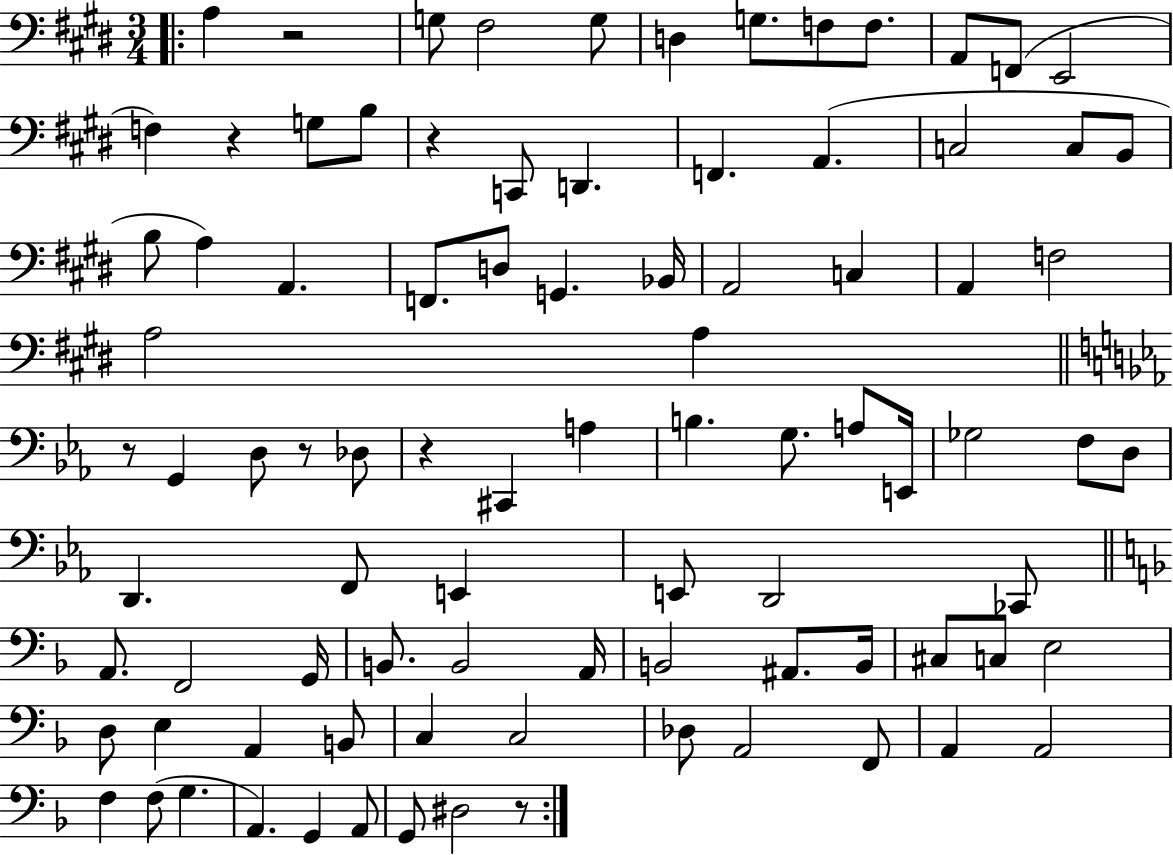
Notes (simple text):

A3/q R/h G3/e F#3/h G3/e D3/q G3/e. F3/e F3/e. A2/e F2/e E2/h F3/q R/q G3/e B3/e R/q C2/e D2/q. F2/q. A2/q. C3/h C3/e B2/e B3/e A3/q A2/q. F2/e. D3/e G2/q. Bb2/s A2/h C3/q A2/q F3/h A3/h A3/q R/e G2/q D3/e R/e Db3/e R/q C#2/q A3/q B3/q. G3/e. A3/e E2/s Gb3/h F3/e D3/e D2/q. F2/e E2/q E2/e D2/h Cb2/e A2/e. F2/h G2/s B2/e. B2/h A2/s B2/h A#2/e. B2/s C#3/e C3/e E3/h D3/e E3/q A2/q B2/e C3/q C3/h Db3/e A2/h F2/e A2/q A2/h F3/q F3/e G3/q. A2/q. G2/q A2/e G2/e D#3/h R/e